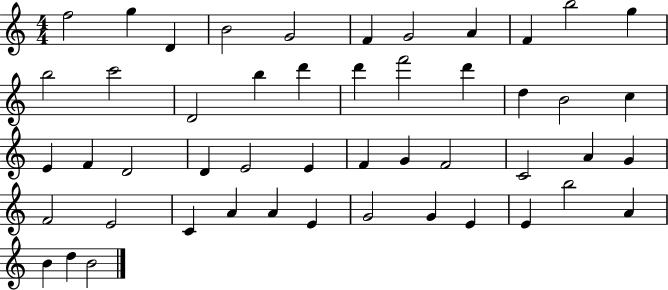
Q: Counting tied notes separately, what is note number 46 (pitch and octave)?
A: A4